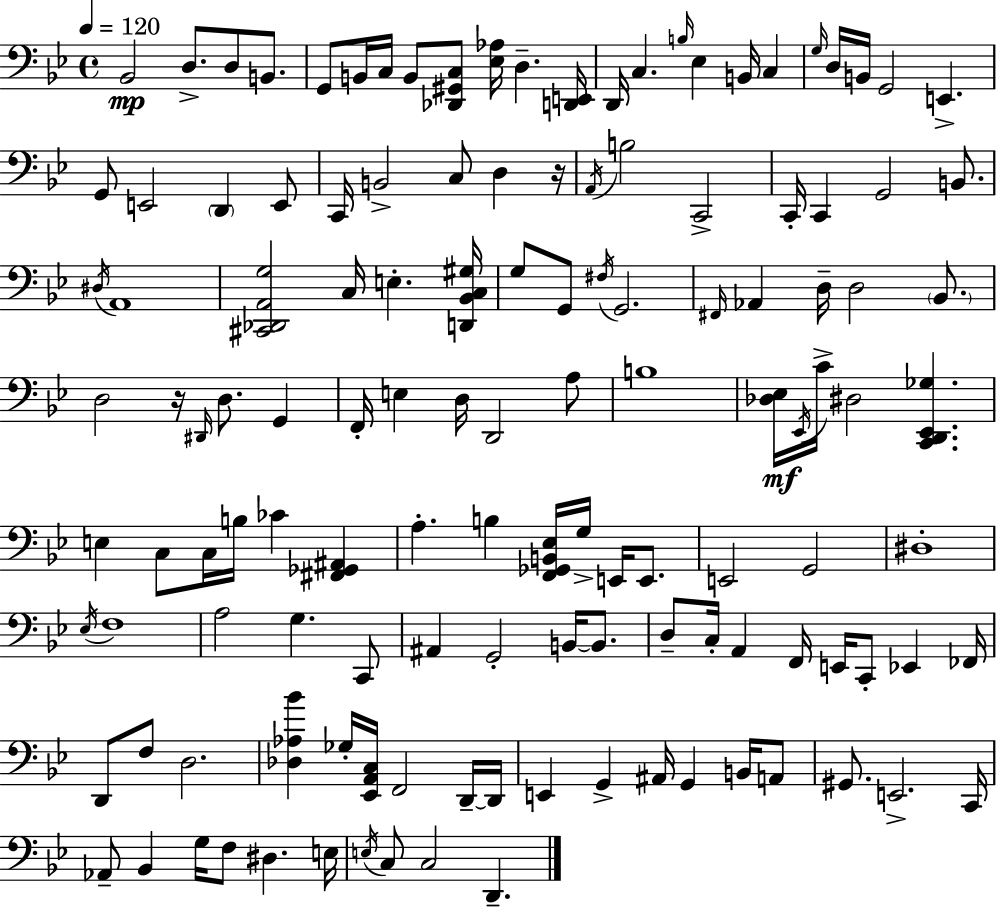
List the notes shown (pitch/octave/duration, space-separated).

Bb2/h D3/e. D3/e B2/e. G2/e B2/s C3/s B2/e [Db2,G#2,C3]/e [Eb3,Ab3]/s D3/q. [D2,E2]/s D2/s C3/q. {B3/s} Eb3/q B2/s C3/q {G3/s} D3/s B2/s G2/h E2/q. G2/e E2/h D2/q E2/e C2/s B2/h C3/e D3/q R/s {A2/s} B3/h C2/h C2/s C2/q G2/h B2/e. {D#3/s} A2/w [C#2,Db2,A2,G3]/h C3/s E3/q. [D2,Bb2,C3,G#3]/s G3/e G2/e {F#3/s} G2/h. {F#2/s} Ab2/q D3/s D3/h Bb2/e. D3/h R/s {D#2/s} D3/e. G2/q F2/s E3/q D3/s D2/h A3/e B3/w [Db3,Eb3]/s {Eb2/s} C4/s D#3/h [C2,D2,Eb2,Gb3]/q. E3/q C3/e C3/s B3/s Cb4/q [F#2,Gb2,A#2]/q A3/q. B3/q [F2,Gb2,B2,Eb3]/s G3/s E2/s E2/e. E2/h G2/h D#3/w {Eb3/s} F3/w A3/h G3/q. C2/e A#2/q G2/h B2/s B2/e. D3/e C3/s A2/q F2/s E2/s C2/e Eb2/q Fb2/s D2/e F3/e D3/h. [Db3,Ab3,Bb4]/q Gb3/s [Eb2,A2,C3]/s F2/h D2/s D2/s E2/q G2/q A#2/s G2/q B2/s A2/e G#2/e. E2/h. C2/s Ab2/e Bb2/q G3/s F3/e D#3/q. E3/s {E3/s} C3/e C3/h D2/q.